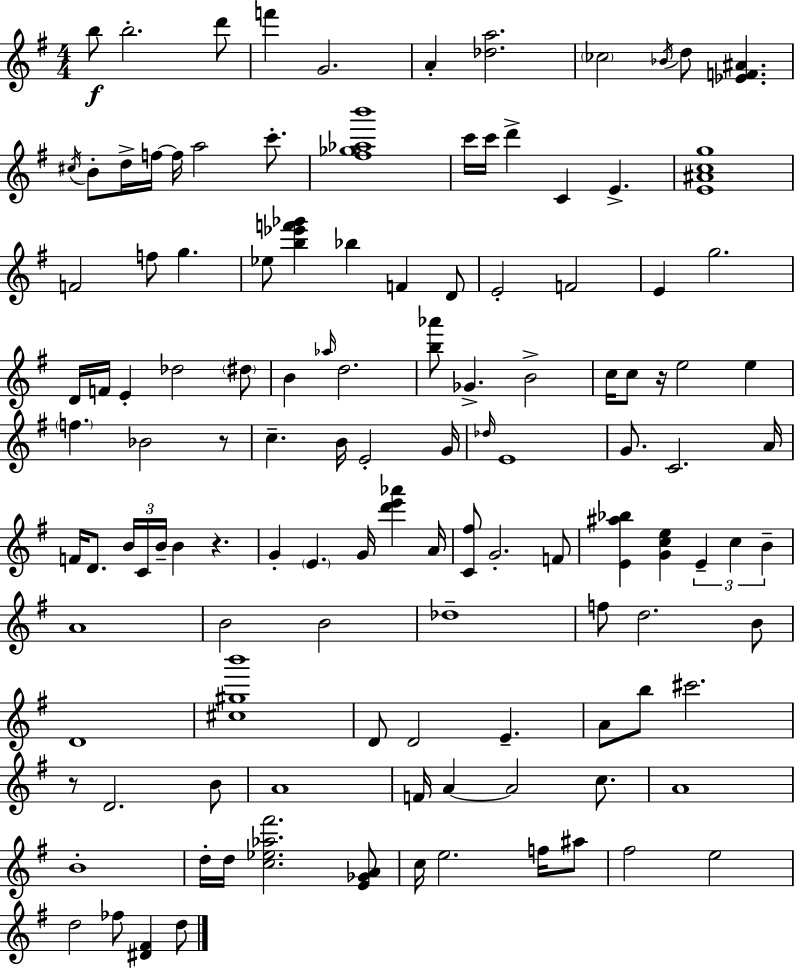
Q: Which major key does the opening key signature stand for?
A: G major